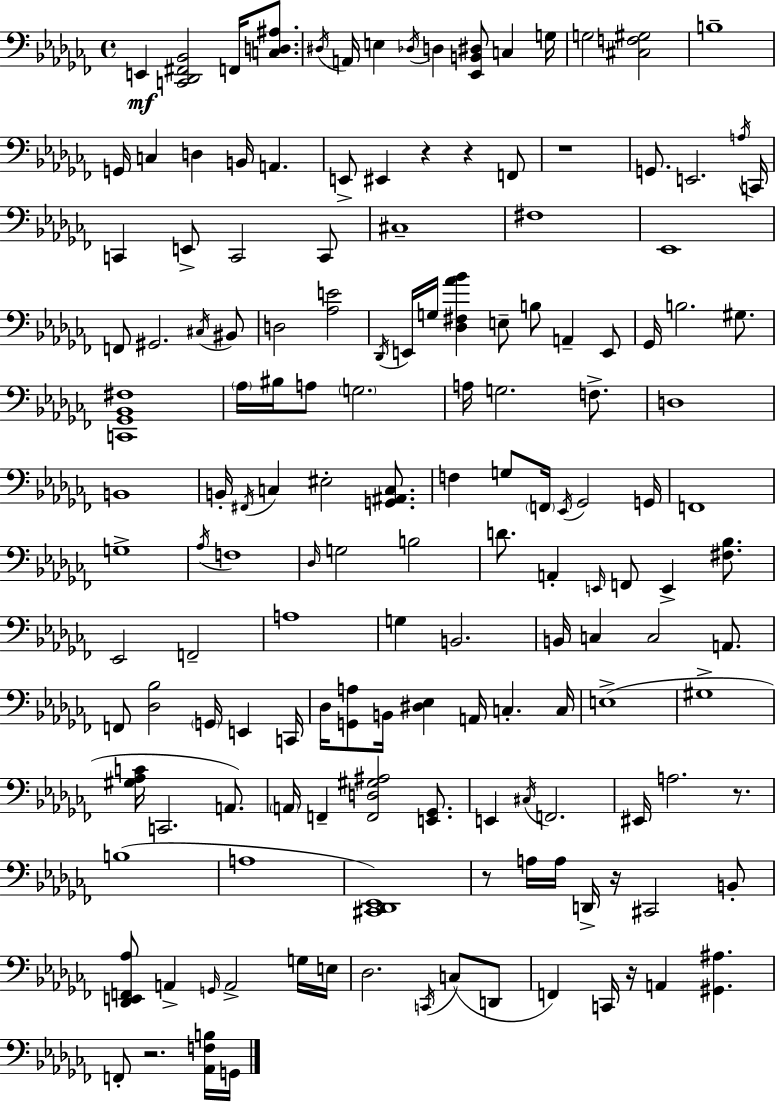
E2/q [C2,Db2,F#2,Bb2]/h F2/s [C3,D3,A#3]/e. {D#3/s} A2/s E3/q {Db3/s} D3/q [Eb2,B2,D#3]/e C3/q G3/s G3/h [C#3,F3,G#3]/h B3/w G2/s C3/q D3/q B2/s A2/q. E2/e E#2/q R/q R/q F2/e R/w G2/e. E2/h. {A3/s} C2/s C2/q E2/e C2/h C2/e C#3/w F#3/w Eb2/w F2/e G#2/h. {C#3/s} B#2/e D3/h [Ab3,E4]/h {Db2/s} E2/s G3/s [Db3,F#3,Ab4,Bb4]/q E3/e B3/e A2/q E2/e Gb2/s B3/h. G#3/e. [C2,Gb2,Bb2,F#3]/w Ab3/s B#3/s A3/e G3/h. A3/s G3/h. F3/e. D3/w B2/w B2/s {F#2/s} C3/q E#3/h [G2,A#2,C3]/e. F3/q G3/e F2/s {Eb2/s} Gb2/h G2/s F2/w G3/w {Ab3/s} F3/w {Db3/s} G3/h B3/h D4/e. A2/q {E2/s} F2/e E2/q [F#3,Bb3]/e. Eb2/h F2/h A3/w G3/q B2/h. B2/s C3/q C3/h A2/e. F2/e [Db3,Bb3]/h G2/s E2/q C2/s Db3/s [G2,A3]/e B2/s [D#3,Eb3]/q A2/s C3/q. C3/s E3/w G#3/w [G#3,Ab3,C4]/s C2/h. A2/e. A2/s F2/q [F2,D3,G#3,A#3]/h [E2,Gb2]/e. E2/q {C#3/s} F2/h. E#2/s A3/h. R/e. B3/w A3/w [C#2,Db2,Eb2]/w R/e A3/s A3/s D2/s R/s C#2/h B2/e [Db2,E2,F2,Ab3]/e A2/q {G2/s} A2/h G3/s E3/s Db3/h. {C2/s} C3/e D2/e F2/q C2/s R/s A2/q [G#2,A#3]/q. F2/e R/h. [Ab2,F3,B3]/s G2/s